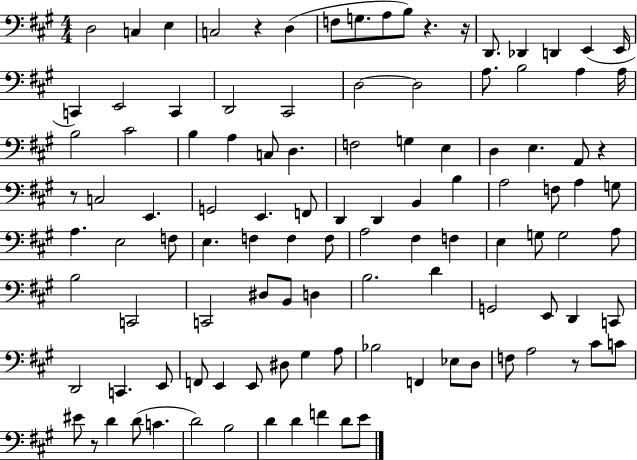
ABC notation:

X:1
T:
M:4/4
L:1/8
K:A clef=bass
D,4 =C,2 E,2 | =C,4 z2 (D,2 | =F, =G,3/2 A, B,) z3 z/2 | D,,3/2 _D,,2 =D,,2 (E,,2 E,,/2 |
=C,,2) E,,4 =C,,2 | D,,4 C,,4 | D,4- D,4 | A,3/2 B,4 A,2 A,/2 |
B,4 C4 | B,2 A,2 =C, D,3 | =F,4 =G,2 E,2 | D,2 E,3 A,, z2 |
z =C,4 E,,3 | =G,,4 E,,3 =F,, | D,,2 D,,2 B,,2 B,2 | A,4 =F, A,2 =G, |
A,3 E,4 =F, | E,3 =F,2 =F,2 =F, | A,4 F,2 =F,2 | E,2 =G, =G,4 A, |
B,4 =C,,4 | =C,,4 ^D, B,, =D,2 | B,6 D2 | =G,,4 E,, D,,2 =C,, |
D,,4 =C,,3 E,, | =F,, E,,2 E,, ^D, G,2 A, | _B,4 =F,,2 _E, D, | =F, A,4 z C =C |
^E z D2 (D =C3 | D4) B,4 | D2 D2 =F2 D E |]